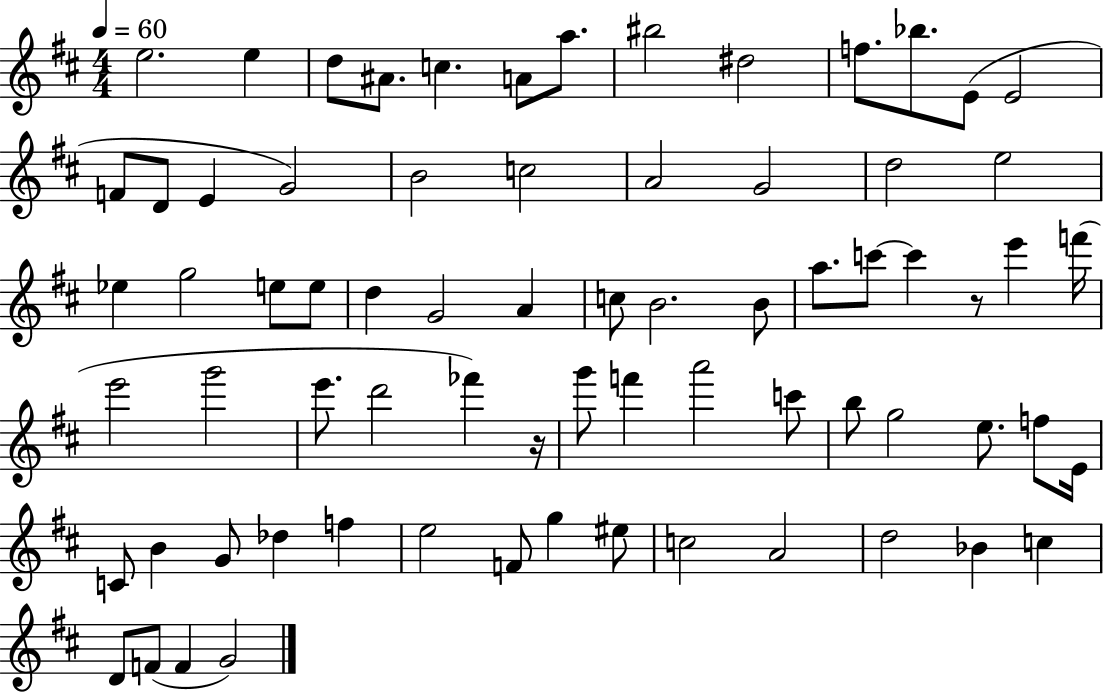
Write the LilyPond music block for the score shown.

{
  \clef treble
  \numericTimeSignature
  \time 4/4
  \key d \major
  \tempo 4 = 60
  e''2. e''4 | d''8 ais'8. c''4. a'8 a''8. | bis''2 dis''2 | f''8. bes''8. e'8( e'2 | \break f'8 d'8 e'4 g'2) | b'2 c''2 | a'2 g'2 | d''2 e''2 | \break ees''4 g''2 e''8 e''8 | d''4 g'2 a'4 | c''8 b'2. b'8 | a''8. c'''8~ c'''4 r8 e'''4 f'''16( | \break e'''2 g'''2 | e'''8. d'''2 fes'''4) r16 | g'''8 f'''4 a'''2 c'''8 | b''8 g''2 e''8. f''8 e'16 | \break c'8 b'4 g'8 des''4 f''4 | e''2 f'8 g''4 eis''8 | c''2 a'2 | d''2 bes'4 c''4 | \break d'8 f'8( f'4 g'2) | \bar "|."
}